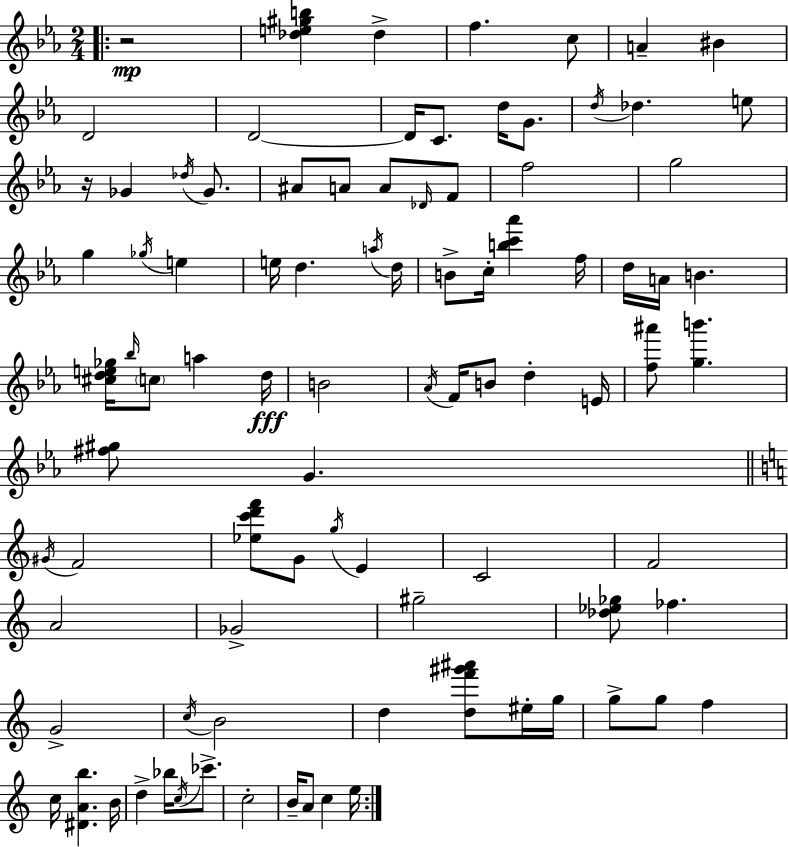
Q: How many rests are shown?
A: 2